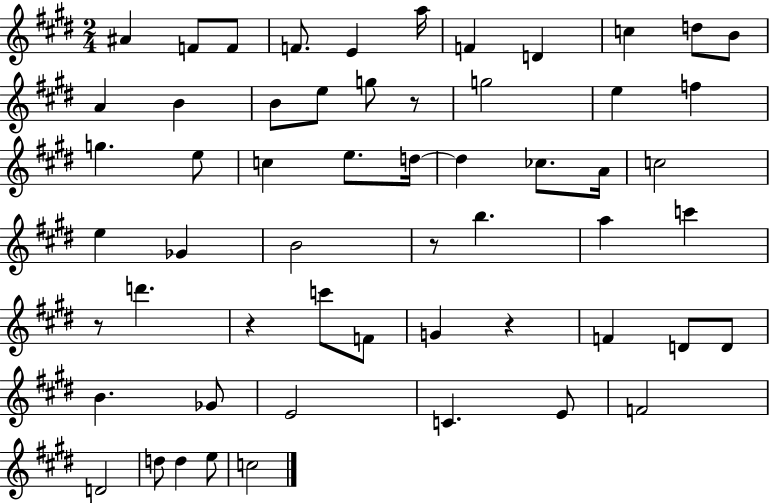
A#4/q F4/e F4/e F4/e. E4/q A5/s F4/q D4/q C5/q D5/e B4/e A4/q B4/q B4/e E5/e G5/e R/e G5/h E5/q F5/q G5/q. E5/e C5/q E5/e. D5/s D5/q Cb5/e. A4/s C5/h E5/q Gb4/q B4/h R/e B5/q. A5/q C6/q R/e D6/q. R/q C6/e F4/e G4/q R/q F4/q D4/e D4/e B4/q. Gb4/e E4/h C4/q. E4/e F4/h D4/h D5/e D5/q E5/e C5/h